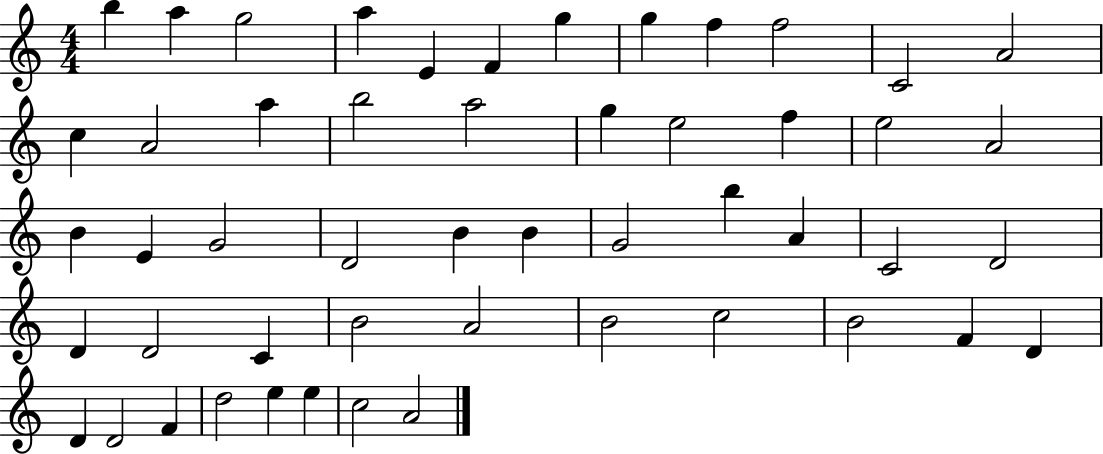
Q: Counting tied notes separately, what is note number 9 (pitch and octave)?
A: F5